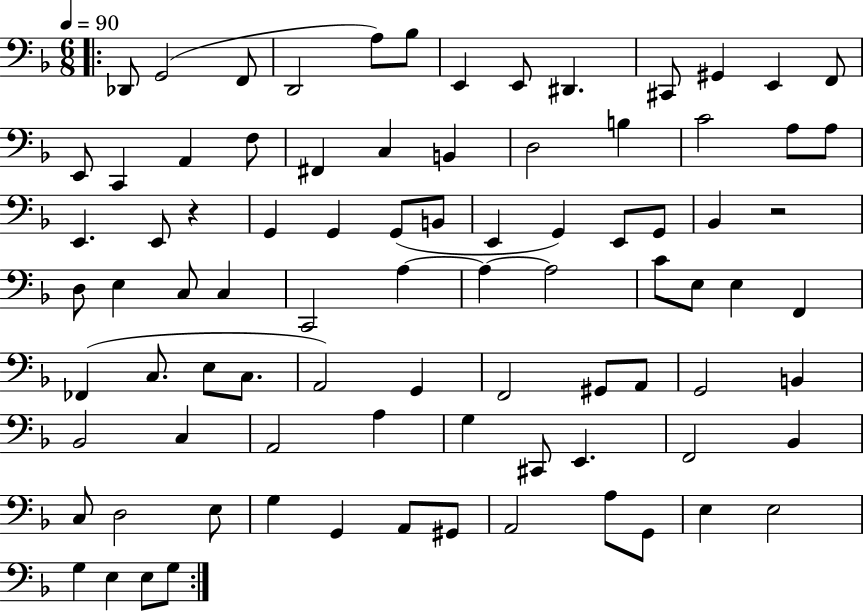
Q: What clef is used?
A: bass